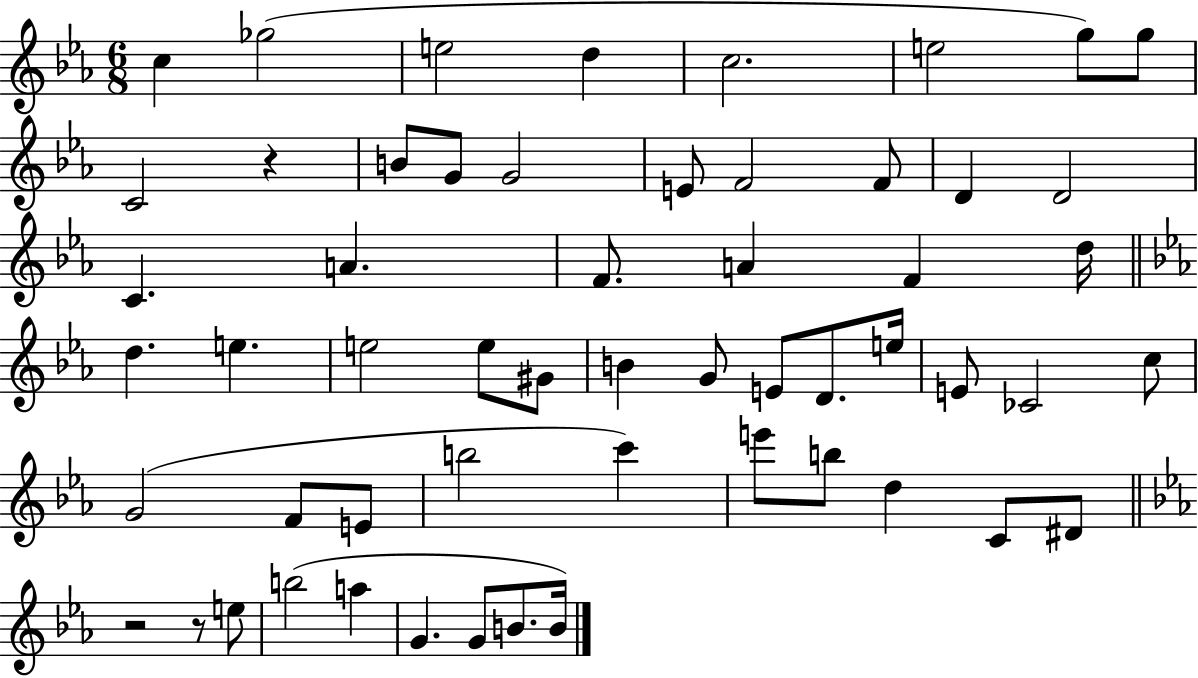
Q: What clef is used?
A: treble